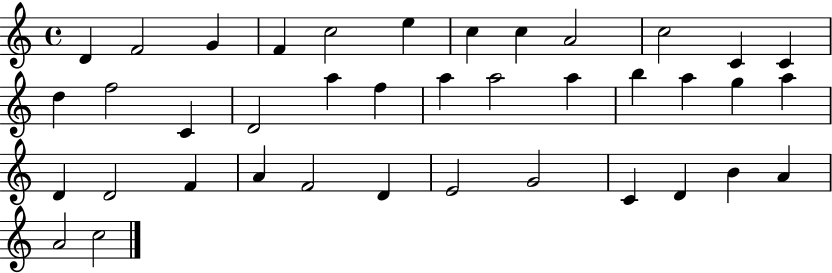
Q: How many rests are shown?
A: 0